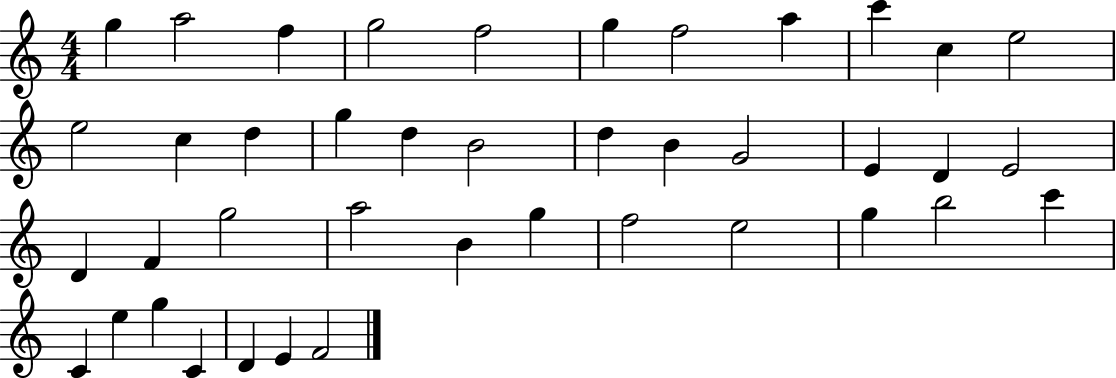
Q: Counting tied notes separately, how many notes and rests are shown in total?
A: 41